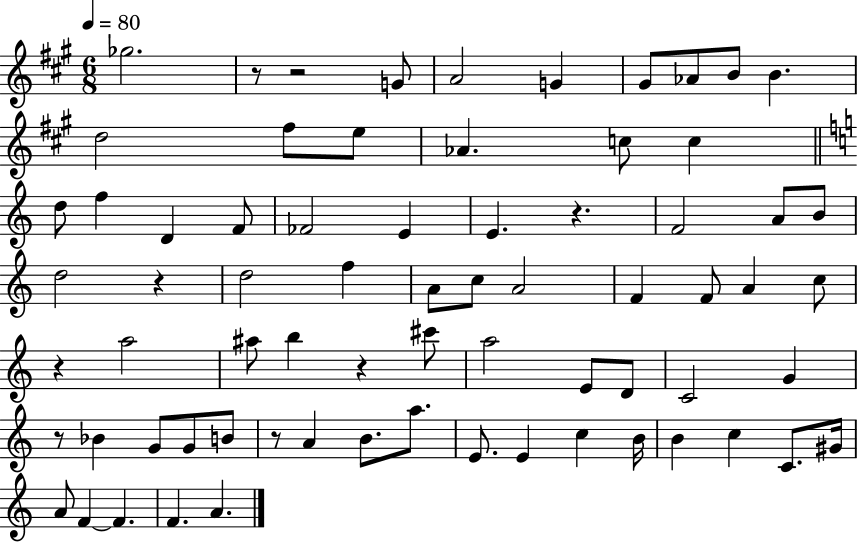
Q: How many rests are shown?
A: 8